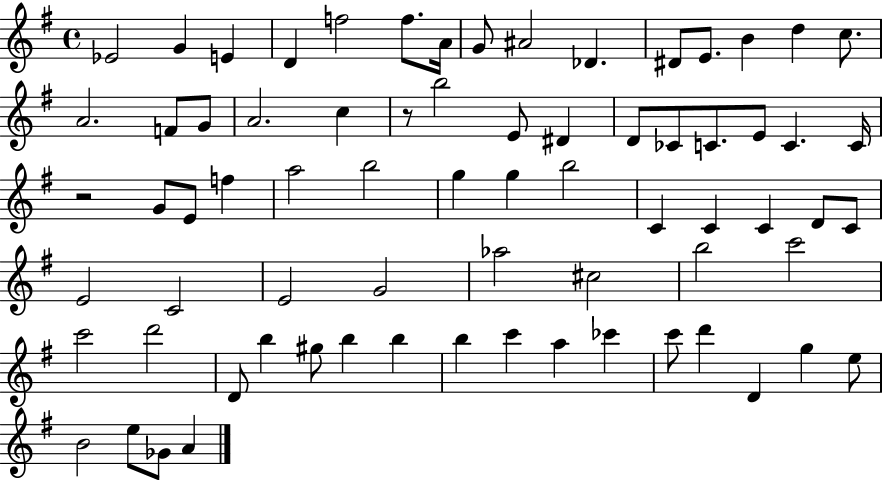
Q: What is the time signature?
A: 4/4